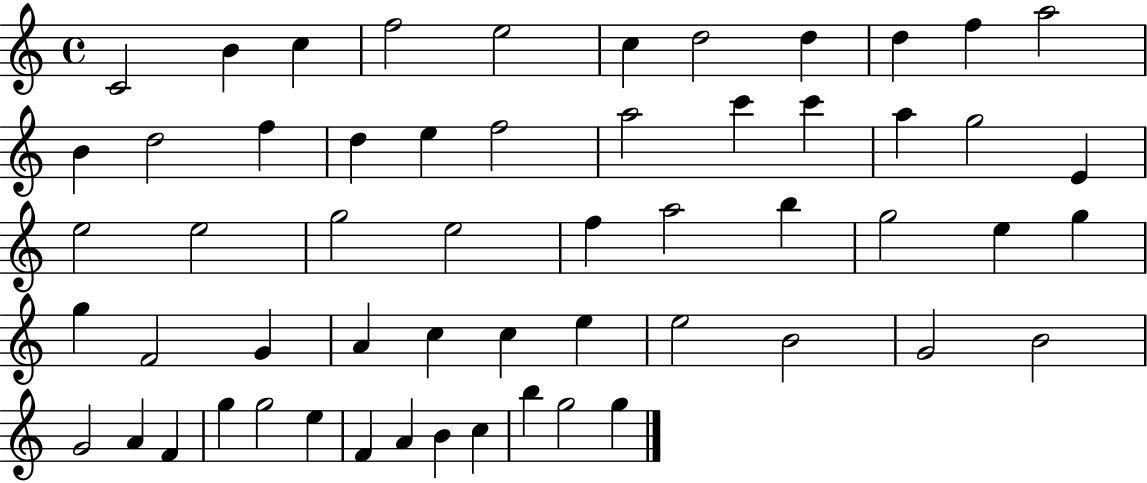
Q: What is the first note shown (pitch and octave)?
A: C4